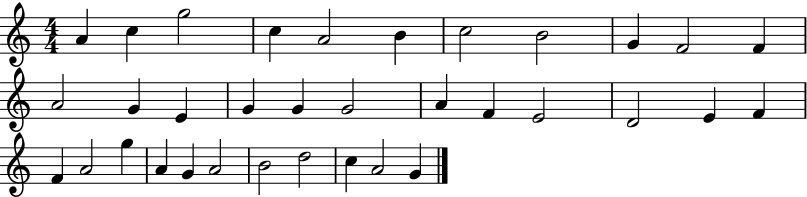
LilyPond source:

{
  \clef treble
  \numericTimeSignature
  \time 4/4
  \key c \major
  a'4 c''4 g''2 | c''4 a'2 b'4 | c''2 b'2 | g'4 f'2 f'4 | \break a'2 g'4 e'4 | g'4 g'4 g'2 | a'4 f'4 e'2 | d'2 e'4 f'4 | \break f'4 a'2 g''4 | a'4 g'4 a'2 | b'2 d''2 | c''4 a'2 g'4 | \break \bar "|."
}